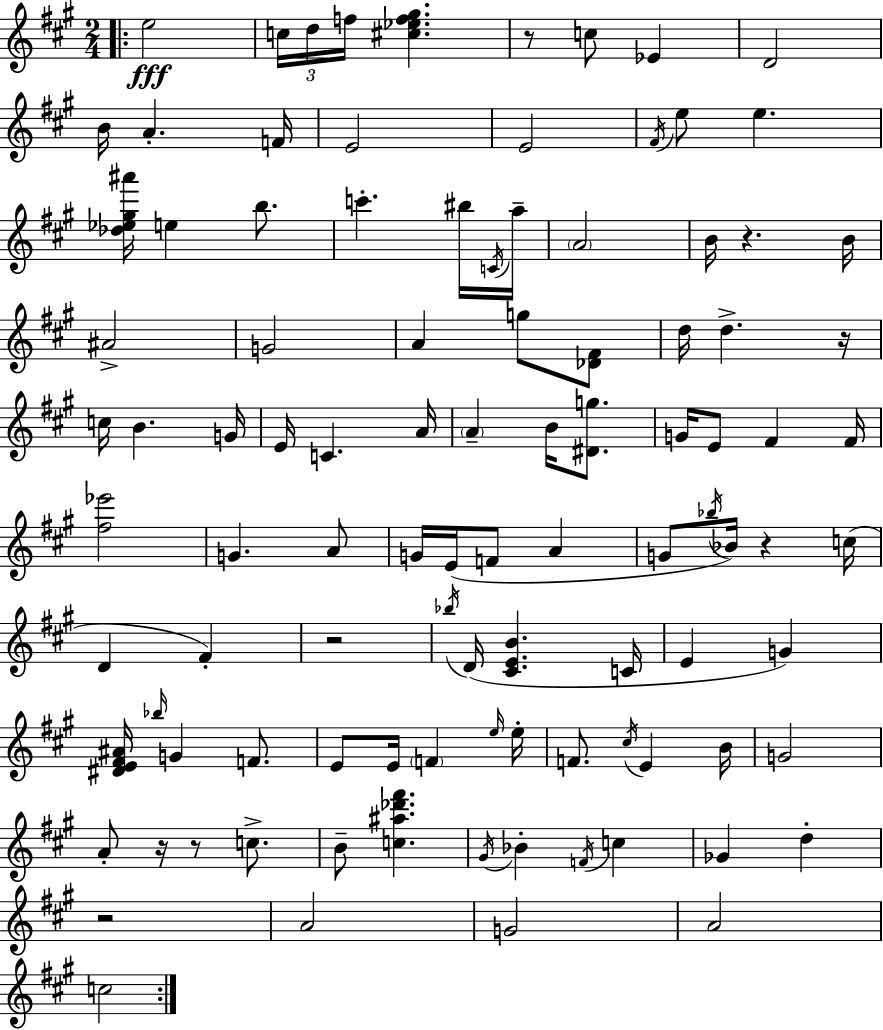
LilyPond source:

{
  \clef treble
  \numericTimeSignature
  \time 2/4
  \key a \major
  \repeat volta 2 { \bar ".|:" e''2\fff | \tuplet 3/2 { c''16 d''16 f''16 } <cis'' ees'' f'' gis''>4. | r8 c''8 ees'4 | d'2 | \break b'16 a'4.-. f'16 | e'2 | e'2 | \acciaccatura { fis'16 } e''8 e''4. | \break <des'' ees'' gis'' ais'''>16 e''4 b''8. | c'''4.-. bis''16 \acciaccatura { c'16 } a''16-- | \parenthesize a'2 | b'16 r4. b'16 | \break ais'2-> | g'2 | a'4 g''8 <des' fis'>8 | d''16 d''4.-> r16 | \break c''16 b'4. g'16 | e'16 c'4. a'16 | \parenthesize a'4-- b'16 <dis' g''>8. | g'16 e'8 fis'4 fis'16 | \break <fis'' ees'''>2 | g'4. a'8 | g'16 e'16( f'8 a'4 | g'8 \acciaccatura { bes''16 }) bes'16 r4 c''16( | \break d'4 fis'4-.) | r2 | \acciaccatura { bes''16 }( d'16 <cis' e' b'>4. c'16 | e'4 g'4) | \break <dis' e' fis' ais'>16 \grace { bes''16 } g'4 f'8. | e'8 e'16 \parenthesize f'4 \grace { e''16 } e''16-. | f'8. \acciaccatura { cis''16 } e'4 b'16 | g'2 | \break a'8-. r16 r8 c''8.-> | b'8-- <c'' ais'' des''' fis'''>4. | \acciaccatura { gis'16 } bes'4-. \acciaccatura { f'16 } c''4 | ges'4 d''4-. | \break r2 | a'2 | g'2 | a'2 | \break c''2 | }
}